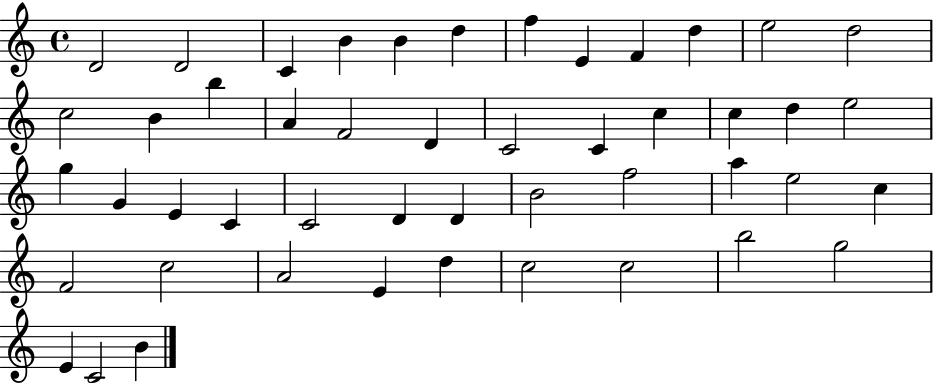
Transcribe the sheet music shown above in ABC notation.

X:1
T:
M:C
L:1/8
K:C
D4 D4 | C2 B2 B2 d2 | f2 E2 F2 d2 | e4 d4 |
c4 B2 b2 | A2 F4 D2 | C4 C2 c2 | c2 d2 e4 |
g2 G2 E2 C2 | C4 D2 D2 | B4 f4 | a2 e4 c2 |
F4 c4 | A4 E2 d2 | c4 c4 | b4 g4 |
E2 C4 B2 |]